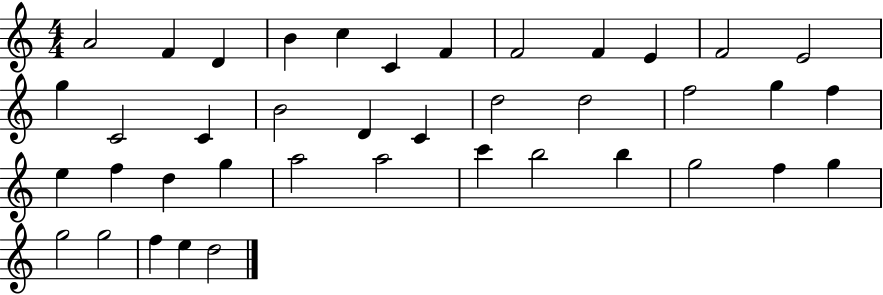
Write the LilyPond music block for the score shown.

{
  \clef treble
  \numericTimeSignature
  \time 4/4
  \key c \major
  a'2 f'4 d'4 | b'4 c''4 c'4 f'4 | f'2 f'4 e'4 | f'2 e'2 | \break g''4 c'2 c'4 | b'2 d'4 c'4 | d''2 d''2 | f''2 g''4 f''4 | \break e''4 f''4 d''4 g''4 | a''2 a''2 | c'''4 b''2 b''4 | g''2 f''4 g''4 | \break g''2 g''2 | f''4 e''4 d''2 | \bar "|."
}